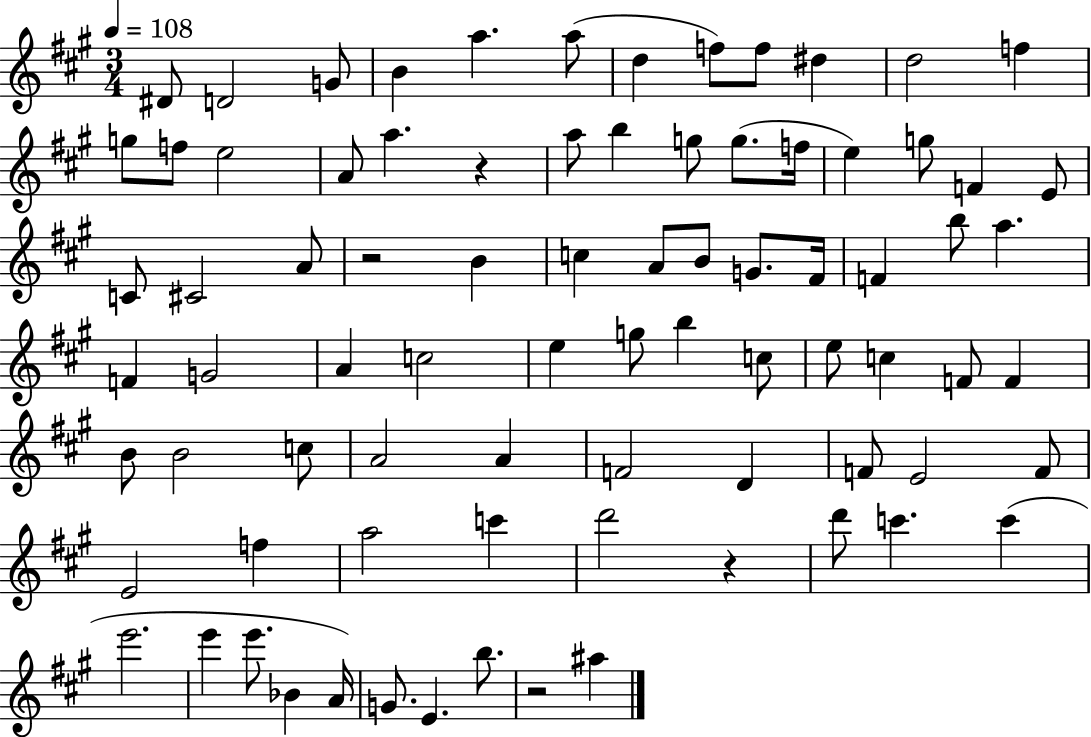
X:1
T:
M:3/4
L:1/8
Q:1/4=108
K:A
^D =D4 =G | B2 a3 (a | d2 =f) =f ^d2 | d4 =f2 |
=g =f e4 | A a3 z2 | a b2 =g (=g3/2 =f/2 | e2) =g =F2 E |
=C ^C4 A | z4 B2 | =c2 A B =G3/2 F/2 | =F2 b a3 |
=F2 =G4 | A2 =c4 | e2 =g b2 =c | e =c2 =F =F2 |
B B4 =c | A4 A2 | =F4 D2 | =F E4 =F |
E4 =f2 | a4 =c'2 | d'4 z2 | d' =c'3 (=c'2 |
e'6 | e'2 e'3/2 _B2 A/2) | =G3/2 E3 b3/2 | z4 ^a2 |]